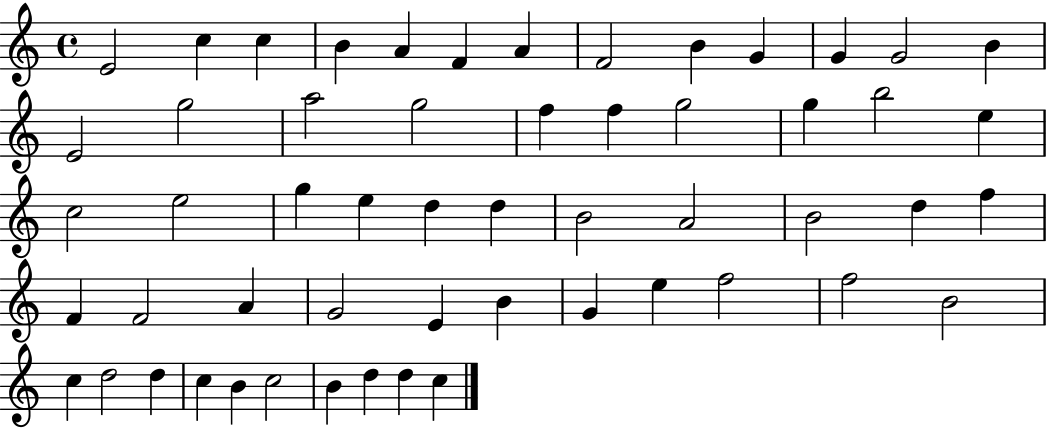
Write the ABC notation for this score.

X:1
T:
M:C
L:1/8
K:C
E4 c2 c2 | B2 A2 F2 A2 | F4 B2 G2 | G2 G4 B2 |
E4 g4 | a4 g4 | f2 f2 g4 | g2 b4 e2 |
c4 e4 | g2 e2 d2 d2 | B4 A4 | B4 d2 f2 |
F2 F4 A2 | G4 E2 B2 | G2 e2 f4 | f4 B4 |
c2 d4 d2 | c2 B2 c4 | B2 d2 d2 c2 |]